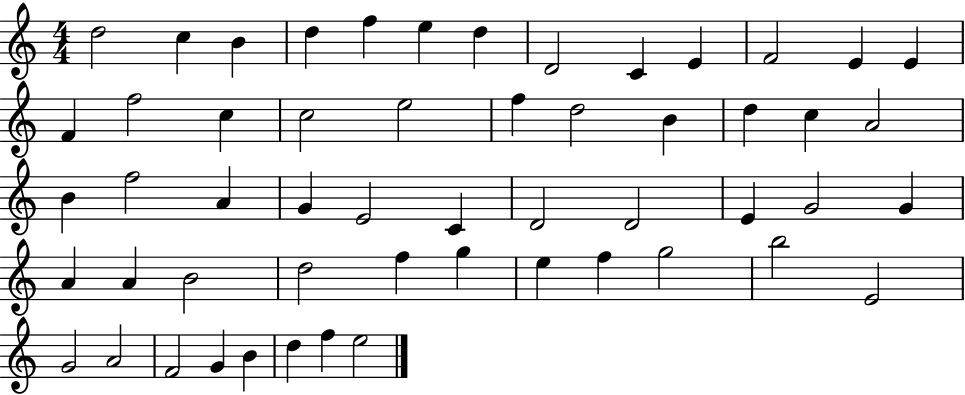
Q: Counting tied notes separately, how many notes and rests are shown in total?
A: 54